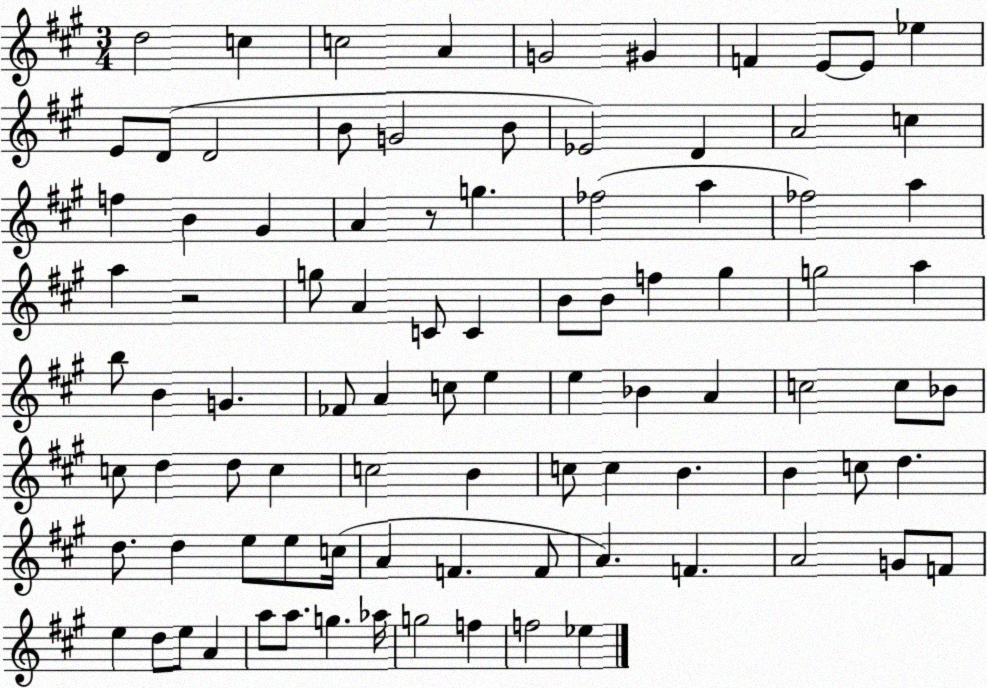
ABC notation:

X:1
T:
M:3/4
L:1/8
K:A
d4 =c2 | =c4 A2 | =G4 ^G2 | =F2 E- E _e2 |
E (D D4 | B =G4 B | _E4) D2 | A4 =c2 |
=f2 B2 G2 | A2 z =g3 | (_f4 a2 | _f4) a2 |
a2 z4 | =g A2 =C =C2 | B B =f2 g2 | =g4 a2 |
b B2 =G3 | _F A2 =c e2 | e2 _B2 A2 | =c4 =c _B |
=c d2 d =c2 | =c4 B2 | =c =c2 B3 | B2 =c d3 |
d3/2 d2 e e (=c/2 | A2 =F3 =F | A3) =F3 | A4 =G =F |
e2 d e A2 | a a3/2 =g3 _a/2 | =g4 =f2 | =f4 _e2 |]